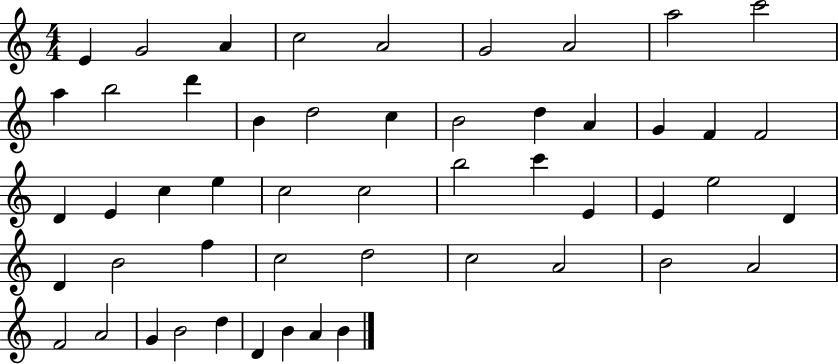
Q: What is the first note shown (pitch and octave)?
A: E4